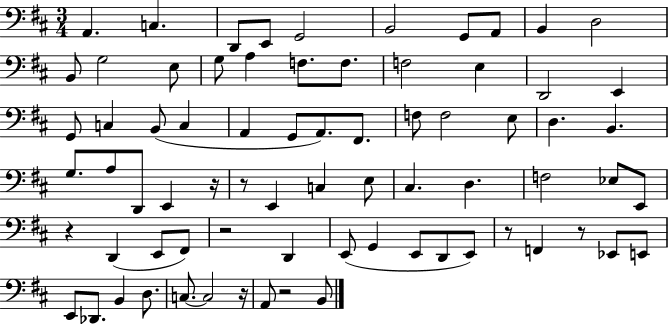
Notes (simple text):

A2/q. C3/q. D2/e E2/e G2/h B2/h G2/e A2/e B2/q D3/h B2/e G3/h E3/e G3/e A3/q F3/e. F3/e. F3/h E3/q D2/h E2/q G2/e C3/q B2/e C3/q A2/q G2/e A2/e. F#2/e. F3/e F3/h E3/e D3/q. B2/q. G3/e. A3/e D2/e E2/q R/s R/e E2/q C3/q E3/e C#3/q. D3/q. F3/h Eb3/e E2/e R/q D2/q E2/e F#2/e R/h D2/q E2/e G2/q E2/e D2/e E2/e R/e F2/q R/e Eb2/e E2/e E2/e Db2/e. B2/q D3/e. C3/e. C3/h R/s A2/e R/h B2/e